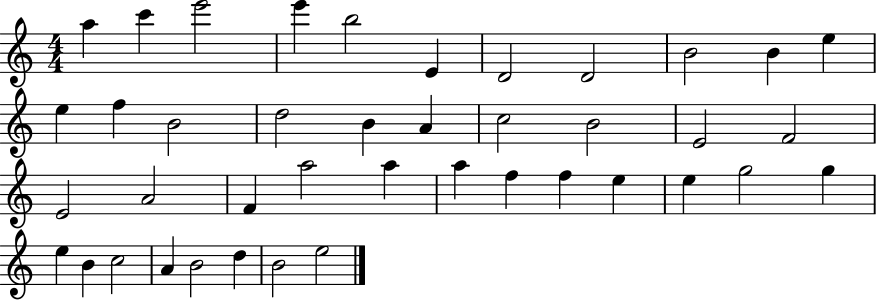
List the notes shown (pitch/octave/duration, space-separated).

A5/q C6/q E6/h E6/q B5/h E4/q D4/h D4/h B4/h B4/q E5/q E5/q F5/q B4/h D5/h B4/q A4/q C5/h B4/h E4/h F4/h E4/h A4/h F4/q A5/h A5/q A5/q F5/q F5/q E5/q E5/q G5/h G5/q E5/q B4/q C5/h A4/q B4/h D5/q B4/h E5/h